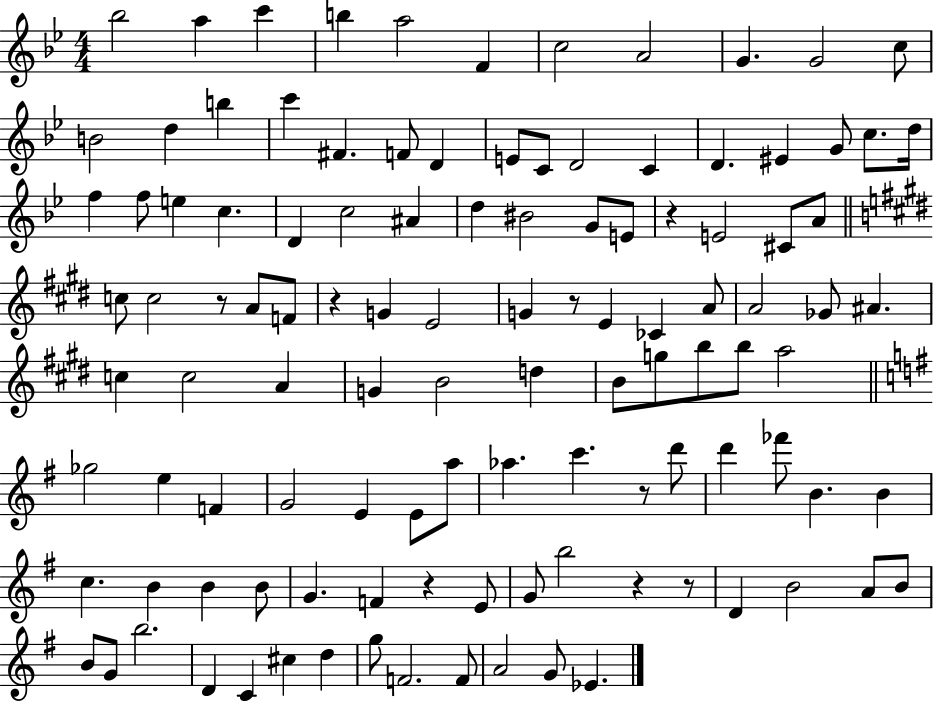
{
  \clef treble
  \numericTimeSignature
  \time 4/4
  \key bes \major
  bes''2 a''4 c'''4 | b''4 a''2 f'4 | c''2 a'2 | g'4. g'2 c''8 | \break b'2 d''4 b''4 | c'''4 fis'4. f'8 d'4 | e'8 c'8 d'2 c'4 | d'4. eis'4 g'8 c''8. d''16 | \break f''4 f''8 e''4 c''4. | d'4 c''2 ais'4 | d''4 bis'2 g'8 e'8 | r4 e'2 cis'8 a'8 | \break \bar "||" \break \key e \major c''8 c''2 r8 a'8 f'8 | r4 g'4 e'2 | g'4 r8 e'4 ces'4 a'8 | a'2 ges'8 ais'4. | \break c''4 c''2 a'4 | g'4 b'2 d''4 | b'8 g''8 b''8 b''8 a''2 | \bar "||" \break \key e \minor ges''2 e''4 f'4 | g'2 e'4 e'8 a''8 | aes''4. c'''4. r8 d'''8 | d'''4 fes'''8 b'4. b'4 | \break c''4. b'4 b'4 b'8 | g'4. f'4 r4 e'8 | g'8 b''2 r4 r8 | d'4 b'2 a'8 b'8 | \break b'8 g'8 b''2. | d'4 c'4 cis''4 d''4 | g''8 f'2. f'8 | a'2 g'8 ees'4. | \break \bar "|."
}